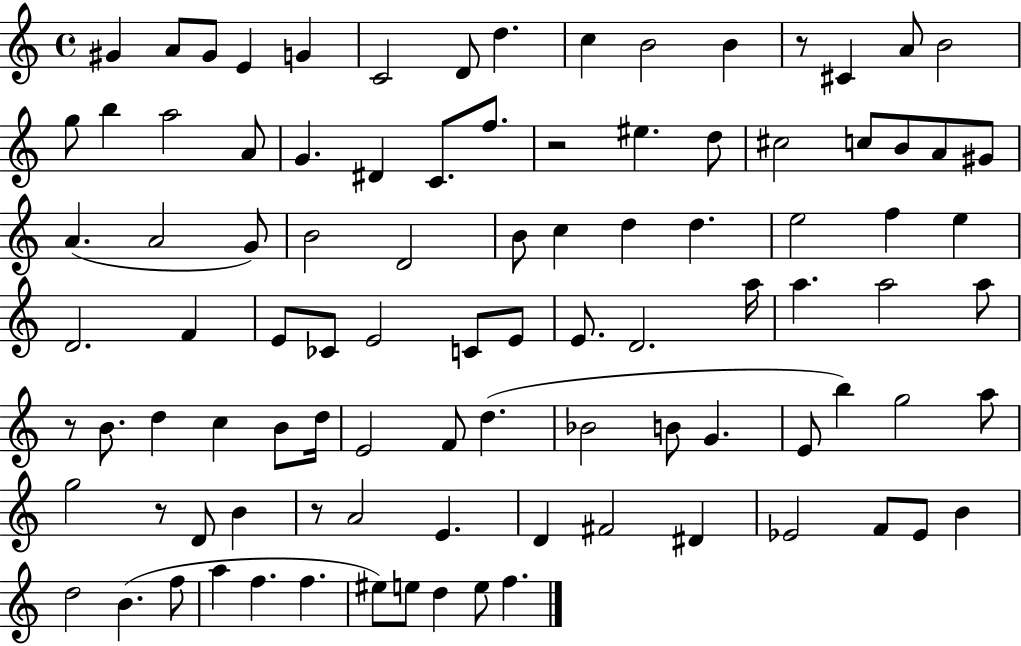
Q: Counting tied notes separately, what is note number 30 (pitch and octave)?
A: A4